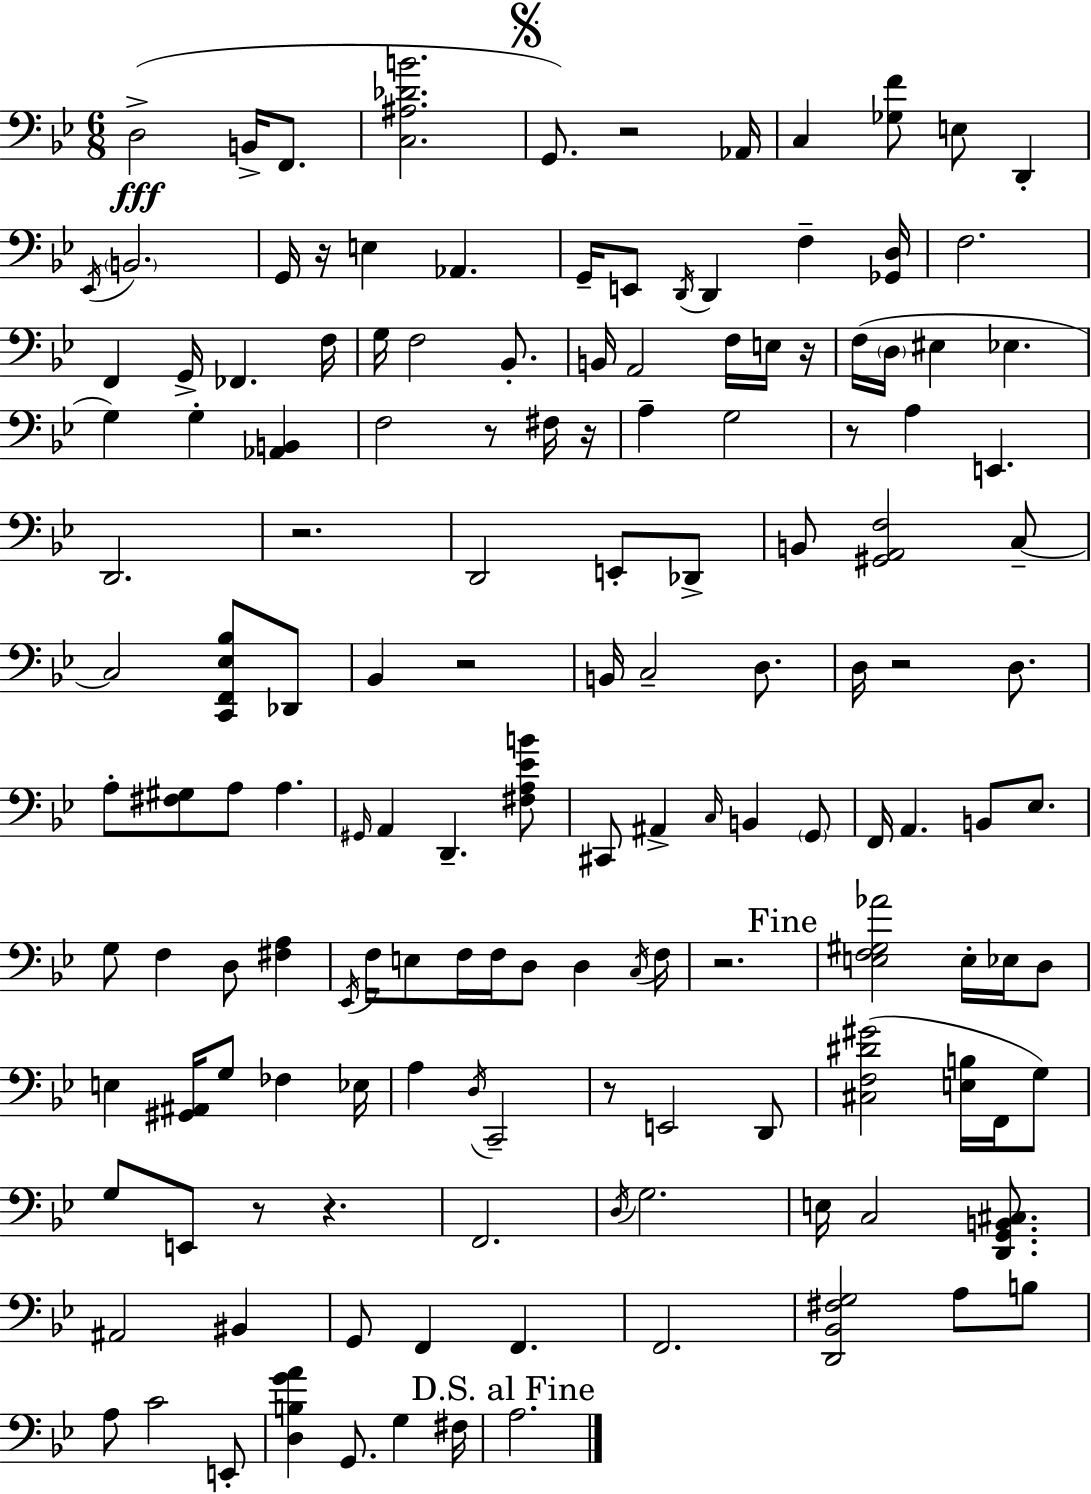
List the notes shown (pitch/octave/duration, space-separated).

D3/h B2/s F2/e. [C3,A#3,Db4,B4]/h. G2/e. R/h Ab2/s C3/q [Gb3,F4]/e E3/e D2/q {Eb2/s} B2/h. G2/s R/s E3/q Ab2/q. G2/s E2/e {D2/s} D2/q F3/q [Gb2,D3]/s F3/h. F2/q G2/s Fb2/q. F3/s G3/s F3/h Bb2/e. B2/s A2/h F3/s E3/s R/s F3/s D3/s E#3/q Eb3/q. G3/q G3/q [Ab2,B2]/q F3/h R/e F#3/s R/s A3/q G3/h R/e A3/q E2/q. D2/h. R/h. D2/h E2/e Db2/e B2/e [G#2,A2,F3]/h C3/e C3/h [C2,F2,Eb3,Bb3]/e Db2/e Bb2/q R/h B2/s C3/h D3/e. D3/s R/h D3/e. A3/e [F#3,G#3]/e A3/e A3/q. {G#2/s} A2/q D2/q. [F#3,A3,Eb4,B4]/e C#2/e A#2/q {C3/s} B2/q G2/e F2/s A2/q. B2/e Eb3/e. G3/e F3/q D3/e [F#3,A3]/q {Eb2/s} F3/s E3/e F3/s F3/s D3/e D3/q {C3/s} F3/s R/h. [E3,F3,G#3,Ab4]/h E3/s Eb3/s D3/e E3/q [G#2,A#2]/s G3/e Fb3/q Eb3/s A3/q {D3/s} C2/h R/e E2/h D2/e [C#3,F3,D#4,G#4]/h [E3,B3]/s F2/s G3/e G3/e E2/e R/e R/q. F2/h. {D3/s} G3/h. E3/s C3/h [D2,G2,B2,C#3]/e. A#2/h B#2/q G2/e F2/q F2/q. F2/h. [D2,Bb2,F#3,G3]/h A3/e B3/e A3/e C4/h E2/e [D3,B3,G4,A4]/q G2/e. G3/q F#3/s A3/h.